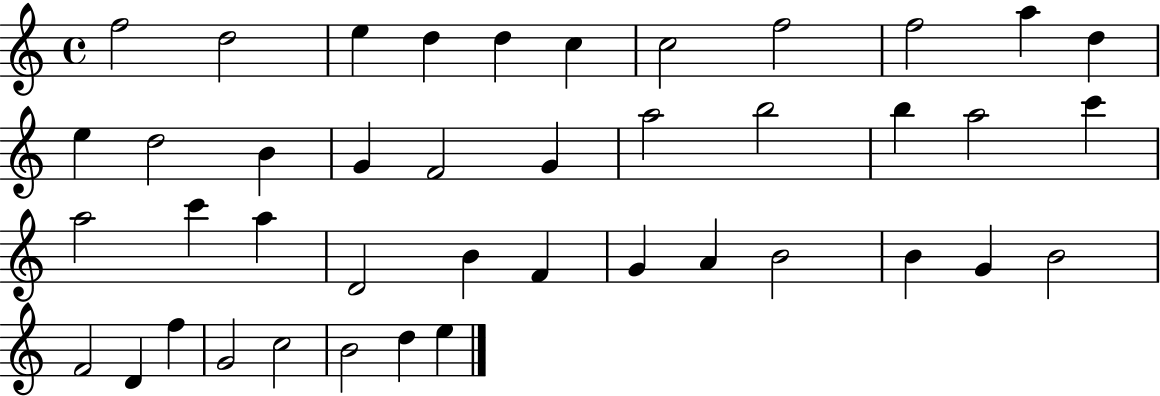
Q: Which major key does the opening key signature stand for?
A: C major